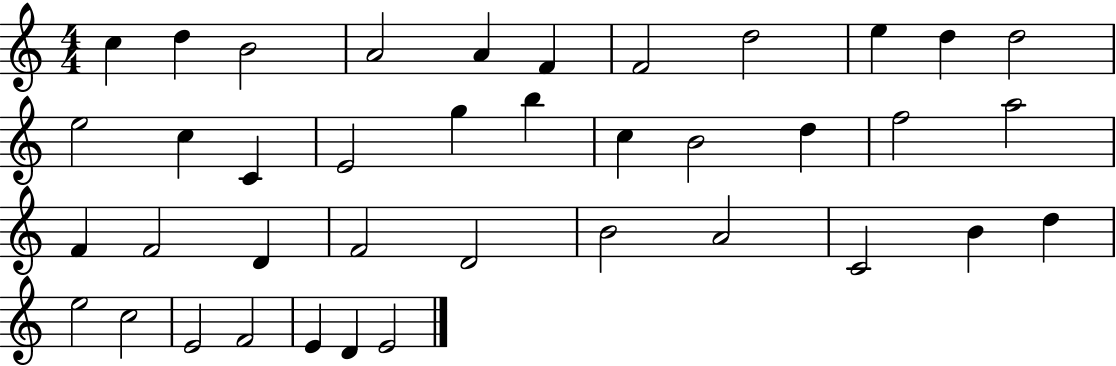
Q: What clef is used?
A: treble